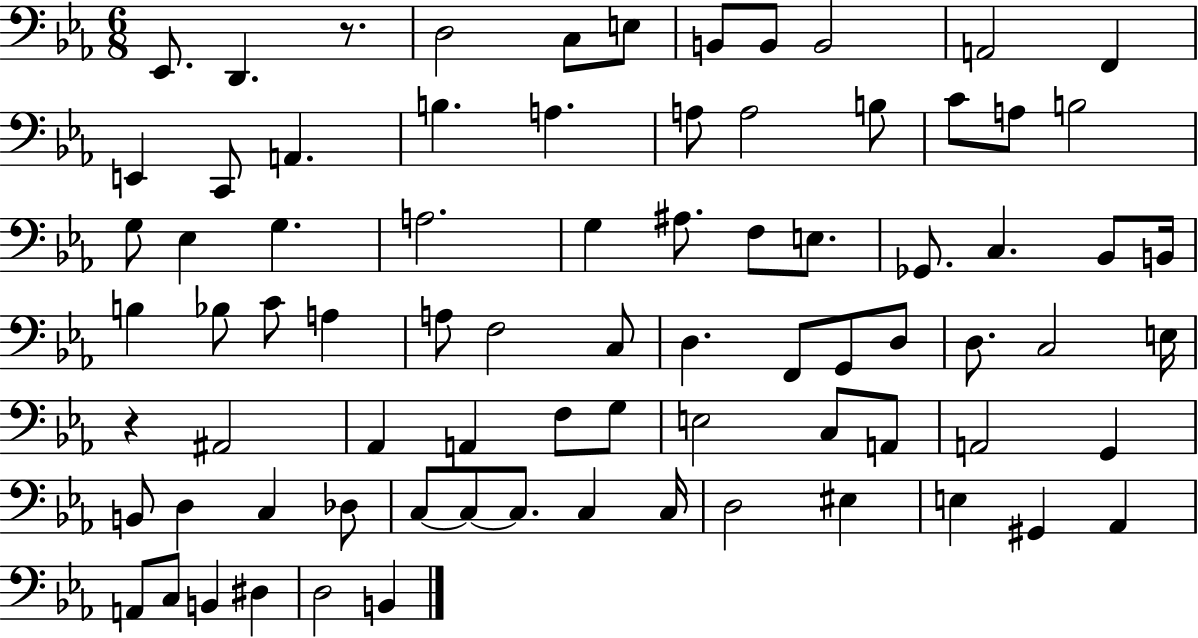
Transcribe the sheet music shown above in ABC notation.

X:1
T:
M:6/8
L:1/8
K:Eb clef=bass
E,,3/2 D,,3 z3/2 | D,4 C, =E, | =B,, =B,, =B,,4 | =A,,4 F,,2 |
=E,,2 C,, =A,,3 | =B,3 =A,3 | =A, =A,4 =B, | C =A, =B,4 |
G, E,2 G,3 | =A,6 | G,2 ^A,3/2 F, =E,3/2 | _G,,3/2 C,3 B,, =B,,/2 |
=B,2 _B, C =A,2 | =A, F,4 C, | D,3 F,, G,, D, | D,3/2 C,4 =E,/2 |
z2 ^A,,4 | A,,2 =A,,2 F, G, | =E,4 C, =A,, | =A,,4 G,,2 |
=B,, D,2 C,2 _D, | C,- C,- C,3/2 C,2 C,/2 | D,4 ^E,2 | =E,2 ^G,,2 A,,2 |
=A,, C, =B,,2 ^D,2 | D,4 =B,,2 |]